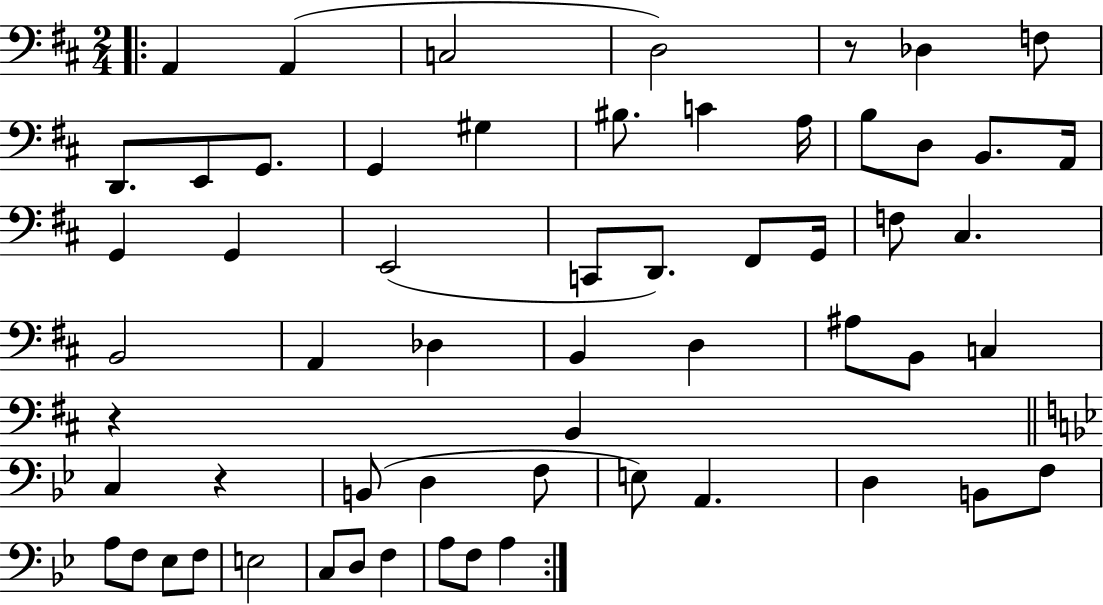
X:1
T:
M:2/4
L:1/8
K:D clef=bass
|: A,,2 (A,,2 | =C,4 | D,4) | z _D,2 =F, |
D,,3/2 E,, G,,3/2 | G,,2 ^G,2 | ^B,3/2 =C2 A,/2 | B, D, B,,3/2 A,,/2 |
G,,2 G,,2 | (E,,4 | =C,, D,,3/2) F,, G,,/2 | =F, C,3 |
B,,4 | A,,2 _D,2 | B,,2 D,2 | ^A, B,, =C,2 |
z2 B,,2 ||
K:Bb clef=bass
C,2 z2 | (=B,, D,2 F, | =E,) A,,3 | D,2 =B,, F, |
A, F, E, F, | =E,4 | C, D, F,2 | A, F, A,2 :|